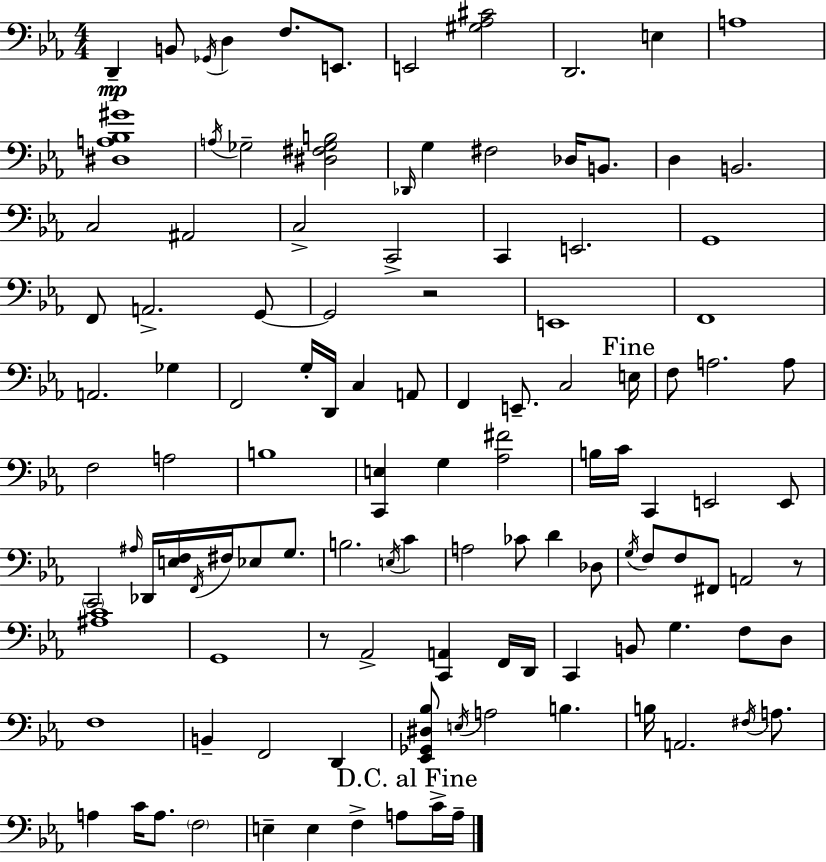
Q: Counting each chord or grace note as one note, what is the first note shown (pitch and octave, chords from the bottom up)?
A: D2